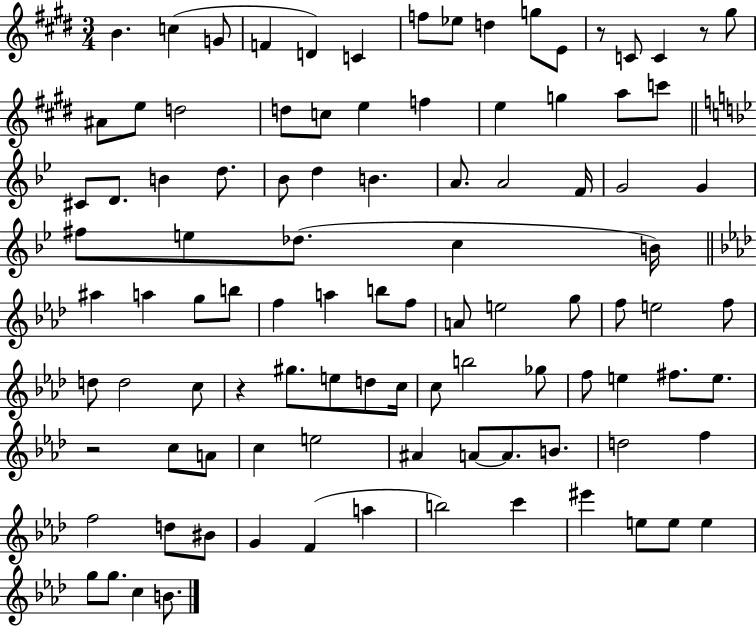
B4/q. C5/q G4/e F4/q D4/q C4/q F5/e Eb5/e D5/q G5/e E4/e R/e C4/e C4/q R/e G#5/e A#4/e E5/e D5/h D5/e C5/e E5/q F5/q E5/q G5/q A5/e C6/e C#4/e D4/e. B4/q D5/e. Bb4/e D5/q B4/q. A4/e. A4/h F4/s G4/h G4/q F#5/e E5/e Db5/e. C5/q B4/s A#5/q A5/q G5/e B5/e F5/q A5/q B5/e F5/e A4/e E5/h G5/e F5/e E5/h F5/e D5/e D5/h C5/e R/q G#5/e. E5/e D5/e C5/s C5/e B5/h Gb5/e F5/e E5/q F#5/e. E5/e. R/h C5/e A4/e C5/q E5/h A#4/q A4/e A4/e. B4/e. D5/h F5/q F5/h D5/e B#4/e G4/q F4/q A5/q B5/h C6/q E#6/q E5/e E5/e E5/q G5/e G5/e. C5/q B4/e.